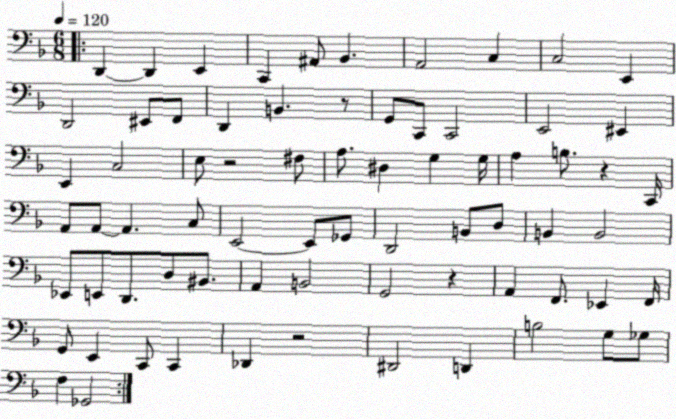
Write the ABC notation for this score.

X:1
T:
M:6/8
L:1/8
Q:1/4=120
K:F clef=bass
|: D,,2- D,,2 E,,2 | C,,2 ^A,, B,,3 | A,,4 C,2 | C,4 E,,2 |
D,,4 ^E,, F,, | D,,2 =B,,3 z | G,, C,, C,,4 | E,,4 ^E,,2 |
E,,2 C,4 | E, z4 ^F, | A,3/2 ^D,2 G,2 G,/2 | A,2 =B,3/2 z2 C,,/2 |
A,, A,,- A,,3 C, | E,,4- E,, _G,, | D,,4 =B,, D, | =B,,2 =B,,4 |
_E,, =E,, D,,3/2 D, ^B,,3/2 | A,,2 =B,,4 | G,,4 z2 | A,,2 F,,3/2 _E,,2 F,,/2 |
G,, E,,2 C,, C,,2 | _D,,2 z4 | ^D,,4 =D,,2 | =B,4 G, _G, |
F,2 _G,,4 :|